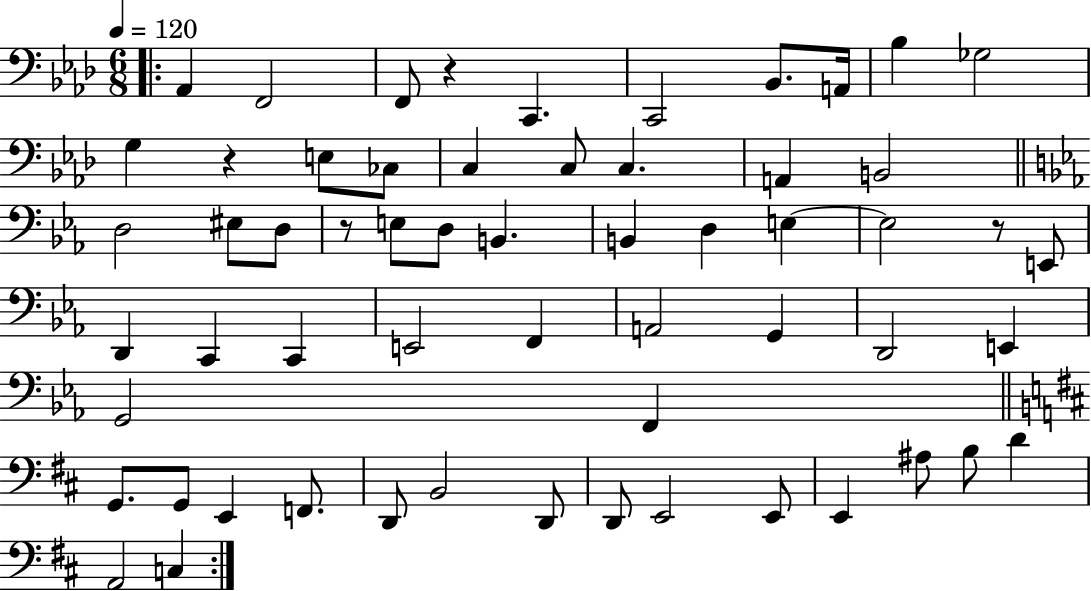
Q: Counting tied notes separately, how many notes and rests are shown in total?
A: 59